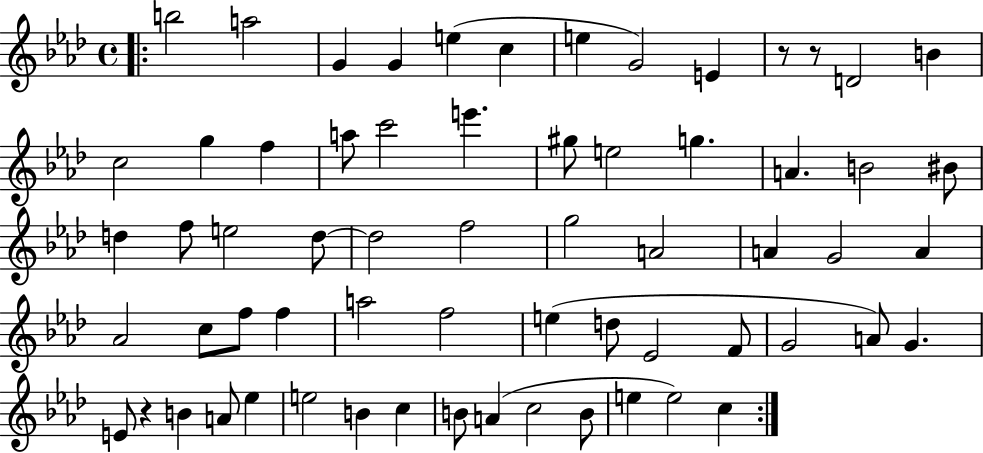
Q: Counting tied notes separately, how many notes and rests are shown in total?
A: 64